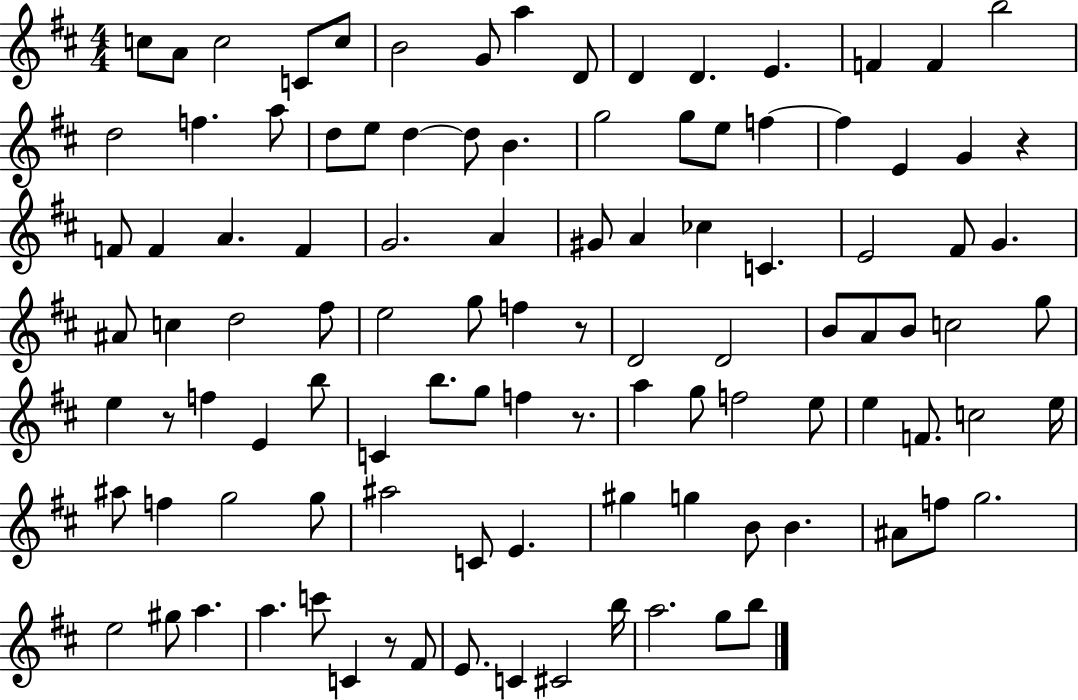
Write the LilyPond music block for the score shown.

{
  \clef treble
  \numericTimeSignature
  \time 4/4
  \key d \major
  c''8 a'8 c''2 c'8 c''8 | b'2 g'8 a''4 d'8 | d'4 d'4. e'4. | f'4 f'4 b''2 | \break d''2 f''4. a''8 | d''8 e''8 d''4~ d''8 b'4. | g''2 g''8 e''8 f''4~ | f''4 e'4 g'4 r4 | \break f'8 f'4 a'4. f'4 | g'2. a'4 | gis'8 a'4 ces''4 c'4. | e'2 fis'8 g'4. | \break ais'8 c''4 d''2 fis''8 | e''2 g''8 f''4 r8 | d'2 d'2 | b'8 a'8 b'8 c''2 g''8 | \break e''4 r8 f''4 e'4 b''8 | c'4 b''8. g''8 f''4 r8. | a''4 g''8 f''2 e''8 | e''4 f'8. c''2 e''16 | \break ais''8 f''4 g''2 g''8 | ais''2 c'8 e'4. | gis''4 g''4 b'8 b'4. | ais'8 f''8 g''2. | \break e''2 gis''8 a''4. | a''4. c'''8 c'4 r8 fis'8 | e'8. c'4 cis'2 b''16 | a''2. g''8 b''8 | \break \bar "|."
}